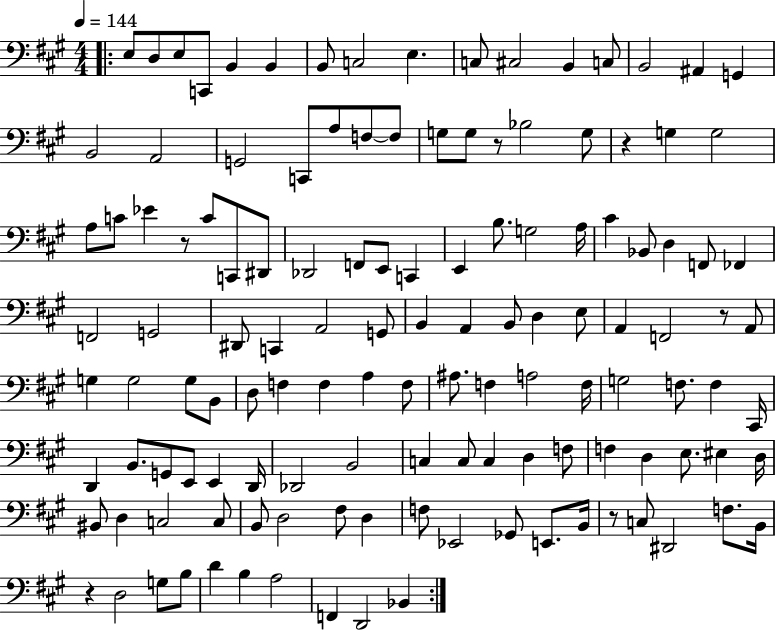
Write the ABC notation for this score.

X:1
T:
M:4/4
L:1/8
Q:1/4=144
K:A clef=bass
|: E, D, E, =C,, B,,2 B,,2 | B,, =C,4 E,3 | =C, ^C,4 B,,2 =C, | B,,4 ^A,,2 =G,,2 |
B,,4 A,,4 | =G,,4 =C,, A, =F,- =F, | =G, =G, z _B,4 =G, | z2 =G,2 =G,4 |
A, =C _E2 z =C =C,, ^D,, | _D,,4 =F,, E,, =C,,2 | E,,2 B,3/2 =G,4 A,/2 | C2 _B,, D,2 =F,, _F,,2 |
=F,,4 =G,,4 | ^D,, =C,,2 A,,4 =G,, | B,,2 A,,2 B,, D,2 E, | A,,2 =F,,4 z A,, |
=G,2 =G,4 =G, B,, | D, =F,2 =F,2 A,2 =F, | ^A,3/2 =F,2 =A,4 =F,/2 | =G,4 =F,3/2 =F,2 C,,/2 |
D,,2 B,,3/2 =G,, E,, E,,2 D,,/2 | _D,,4 B,,4 | =C,2 =C, =C,2 D,2 =F, | =F,2 D,2 E,3/2 ^E,2 D,/2 |
^B,, D,2 =C,4 =C, | B,, D,4 F, D,2 | =F, _E,,4 _G,, =E,,3/2 B,,/2 | z =C, ^D,,4 =F,3/2 B,,/2 |
z2 D,4 =G, B, | D2 B,2 A,4 | =F,,2 D,,4 _B,,2 :|